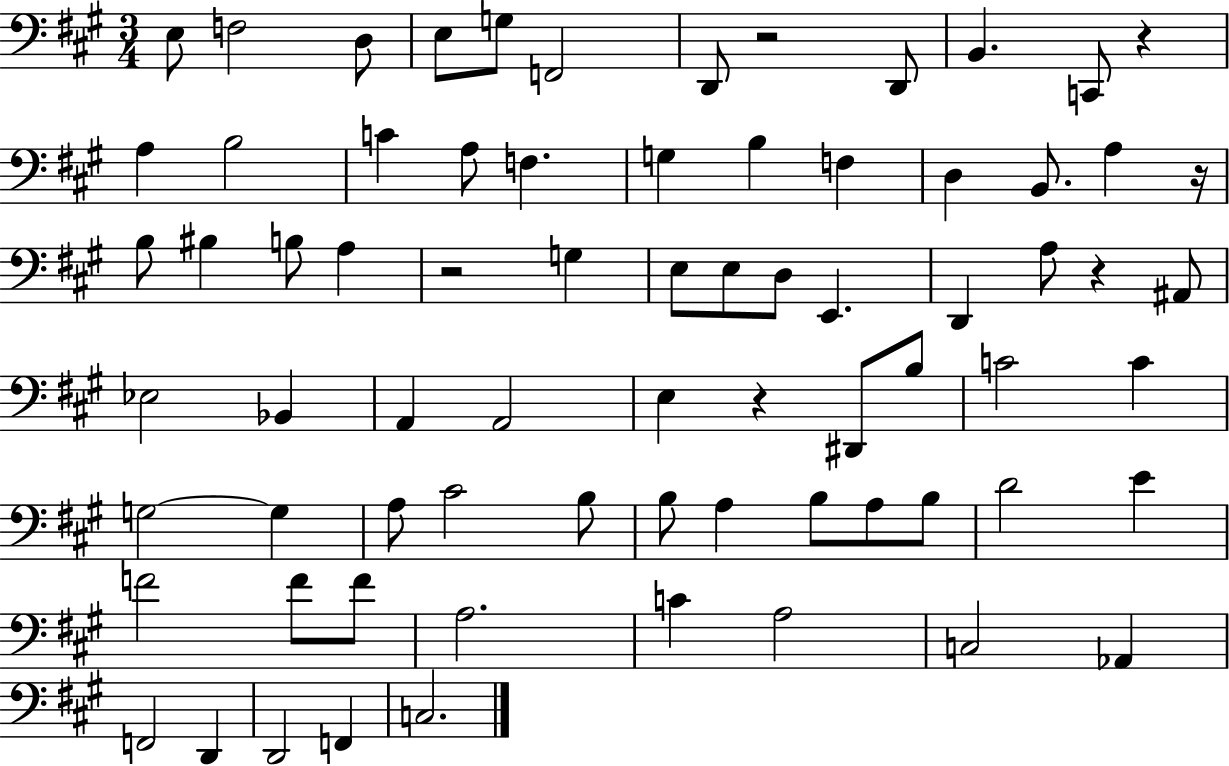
X:1
T:
M:3/4
L:1/8
K:A clef=bass
E, =F,4 D, | E, =G, =F,,4 | D,, z4 D,, | B,,3 =C,, z2 |
A,2 B,4 | =C2 A, =F,3 | =G,2 B,2 =F,2 | D,2 B,,3/2 A,2 z/2 |
B, ^B,2 =B, A,2 | z4 =G,2 | E, E, D, E,,3 | D,,2 A, z2 ^A,, |
_E,4 _B,,2 | A,,2 A,,4 | E,2 z2 ^D,, B, | =C4 =C2 |
=G,4- =G,2 | A, C4 B, | B, A,2 B, A, B, | D4 E2 |
=F4 =F =F | A,6 | =C2 A,4 | =C,4 _A,,2 |
=F,,4 D,,2 | D,,4 =F,,2 | =C,6 |]